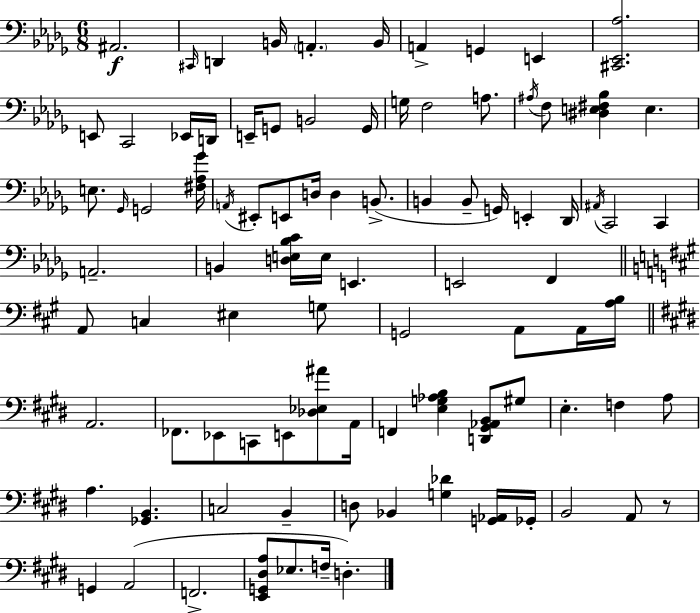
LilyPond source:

{
  \clef bass
  \numericTimeSignature
  \time 6/8
  \key bes \minor
  ais,2.\f | \grace { cis,16 } d,4 b,16 \parenthesize a,4.-. b,16 | a,4-> g,4 e,4 | <cis, ees, aes>2. | \break e,8 c,2 ees,16 d,16 | e,16-- g,8 b,2 g,16 | g16 f2 a8. | \acciaccatura { ais16 } f8 <dis e fis bes>4 e4. | \break e8. \grace { ges,16 } g,2 <fis aes ges'>16 | \acciaccatura { a,16 } eis,8-. e,8 d16 d4 b,8.->( | b,4 b,8-- g,16) e,4-. des,16 | \acciaccatura { ais,16 } c,2 c,4 | \break a,2.-- | b,4 <d e bes c'>16 e16 e,4. | e,2 f,4 | \bar "||" \break \key a \major a,8 c4 eis4 g8 | g,2 a,8 a,16 <a b>16 | \bar "||" \break \key e \major a,2. | fes,8. ees,8 c,8 e,8 <des ees ais'>8 a,16 | f,4 <e g aes b>4 <d, gis, aes, b,>8 gis8 | e4.-. f4 a8 | \break a4. <ges, b,>4. | c2 b,4-- | d8 bes,4 <g des'>4 <g, aes,>16 ges,16-. | b,2 a,8 r8 | \break g,4 a,2( | f,2.-> | <e, g, dis a>8 ees8. f16-- d4.-.) | \bar "|."
}